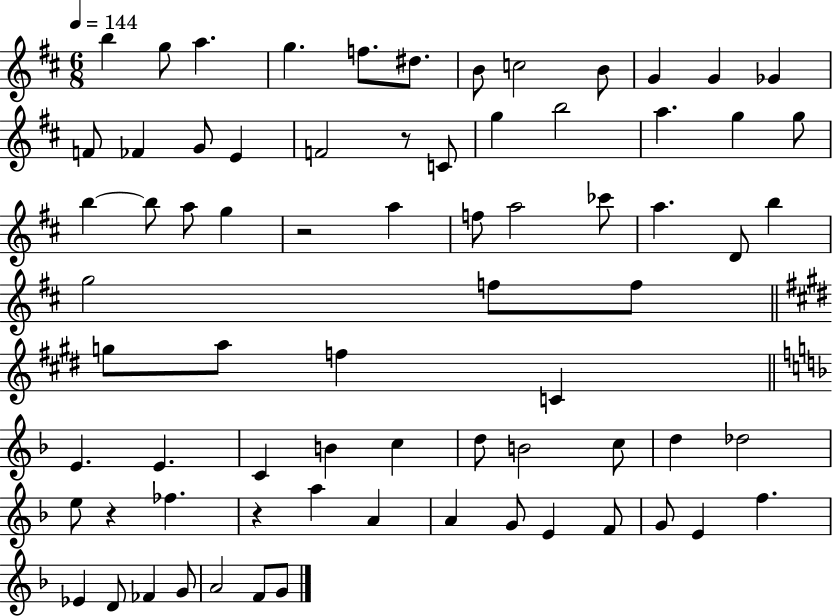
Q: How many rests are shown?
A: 4